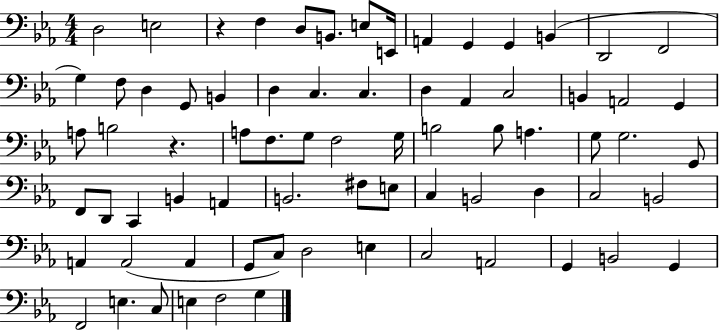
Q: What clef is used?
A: bass